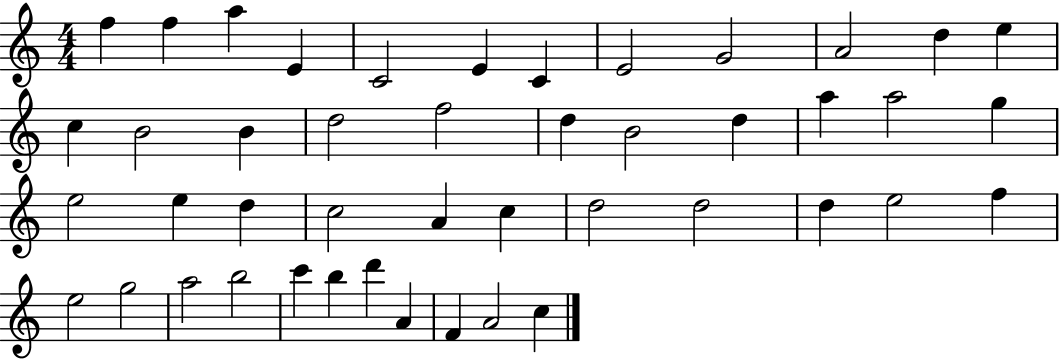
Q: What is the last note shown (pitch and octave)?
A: C5